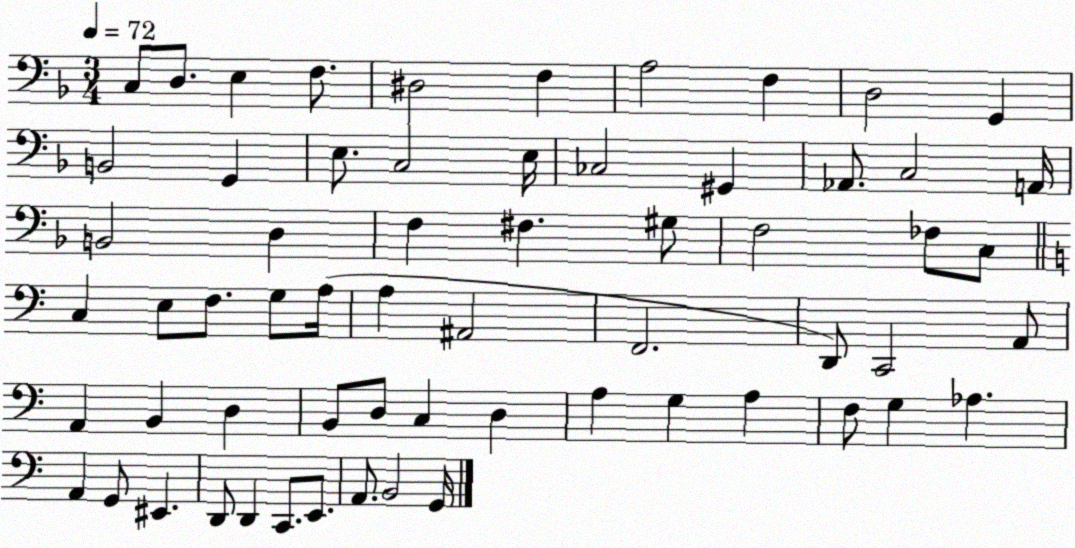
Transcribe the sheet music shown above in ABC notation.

X:1
T:
M:3/4
L:1/8
Q:1/4=72
K:F clef=bass
C, D,3/2 E,2 F,3/2 | ^D,4 F,2 | A,4 F,2 | D,4 G,,2 |
=B,,4 G,,2 | E,3/2 C,4 E,/2 | _C,4 ^G,,2 | _A,,3/2 C,4 =A,,/2 |
=B,,4 D,2 | F,2 ^F,3 ^G, | F,4 _F, C, ||
K:C clef=bass
C,2 E, F,3/2 G, (A,/2 | A,2 ^A,,4 | F,,6 | D,,) C,,4 A,, |
A,,2 B,,2 D,2 | B,, D, C,2 D,2 | A,2 G,2 A,2 | F, G,2 _A,3 |
A,,2 G,, ^E,,3 | D,, D,,2 C,,3/2 E,,3/2 | A,,3/2 B,,4 G,,/2 |]